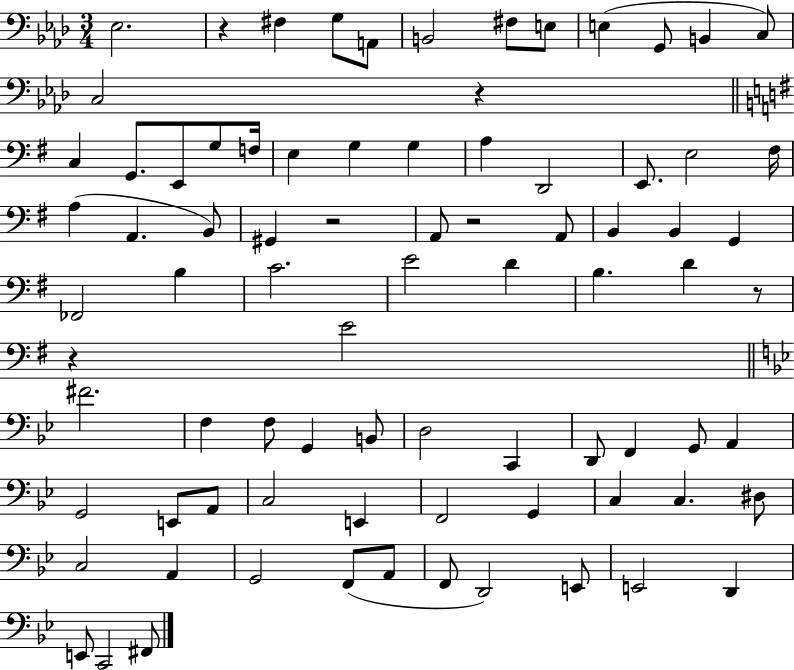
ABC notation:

X:1
T:
M:3/4
L:1/8
K:Ab clef=bass
E,6 | z2 ^F,2 G, =A,, | =B,,4 ^F, =E, | (=E,2 G,, =B,,2 C,) |
C,4 z2 ||
K:G clef=bass
C,2 G,,3/2 E,, G, =F,/2 | E,2 G,2 G,2 | A,2 D,,4 | E,,3/2 E,4 F,/2 |
(A,2 A,,3 B,,) | ^G,,2 z4 | A,, z4 A,, | B,,2 B,,2 G,,2 |
_F,,4 B,2 | C6 | E4 D2 | B,3 D2 z |
z2 E4 ||
K:Gm clef=bass
^F6 | F,2 F, G,,2 =B,, | D,4 C,,2 | D,, F,,2 G,, A,,2 |
G,,4 =E,, A,, | C,4 =E,,2 | F,,4 G,,2 | C,2 C,3 ^D, |
C,4 A,,2 | G,,4 (F,, A,, | F,, D,,4) =E,, | =E,,4 D,,2 |
=E,, C,,4 ^F,, |]